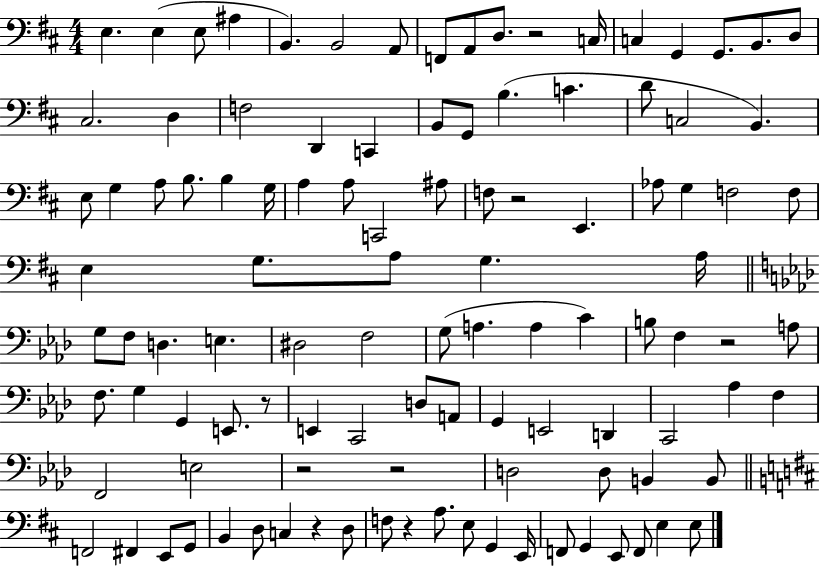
X:1
T:
M:4/4
L:1/8
K:D clef=bass
E,3 (E,2 E, ^A,2 | B,,3) B,,4 A,, | =F,, A,, D,3/2 z4 =C,/2 | =C,2 G,,2 G,,3/2 B,,3/2 D, |
C,6 D,2 | =F,4 D,,2 =C,,2 | B,, G,, (B,3 =C3 | D =C,4 B,,3) |
E, G,2 A, B,3/2 B,2 G,/2 | A,2 A, =C,,4 ^A, | =F, z4 E,,3 | _A, G,2 =F,4 =F, |
E,2 G,3/2 A, G,3 A,/2 ||
K:Fm clef=bass
G, F, =D,3 =E,3 | ^D,4 F,4 | (G, =A,3 =A,2 C2) | =B, F,2 z4 =A, |
F,3/2 G,2 G,,2 =E,,3/2 z | =E,,2 C,,4 =D, =A,, | G,,2 =E,,4 =D,,2 | C,,4 A,2 F,2 |
F,,4 =E,4 | z4 z4 | =D,4 =D, =B,,2 =B,, ||
K:D clef=bass
=F,,4 ^F,,2 E,, G,, | B,,2 D, =C,2 z2 D, | =F, z2 A,3/2 E, G,,2 E,,/2 | =F,, G,,2 E,, =F,, E,2 E, |]